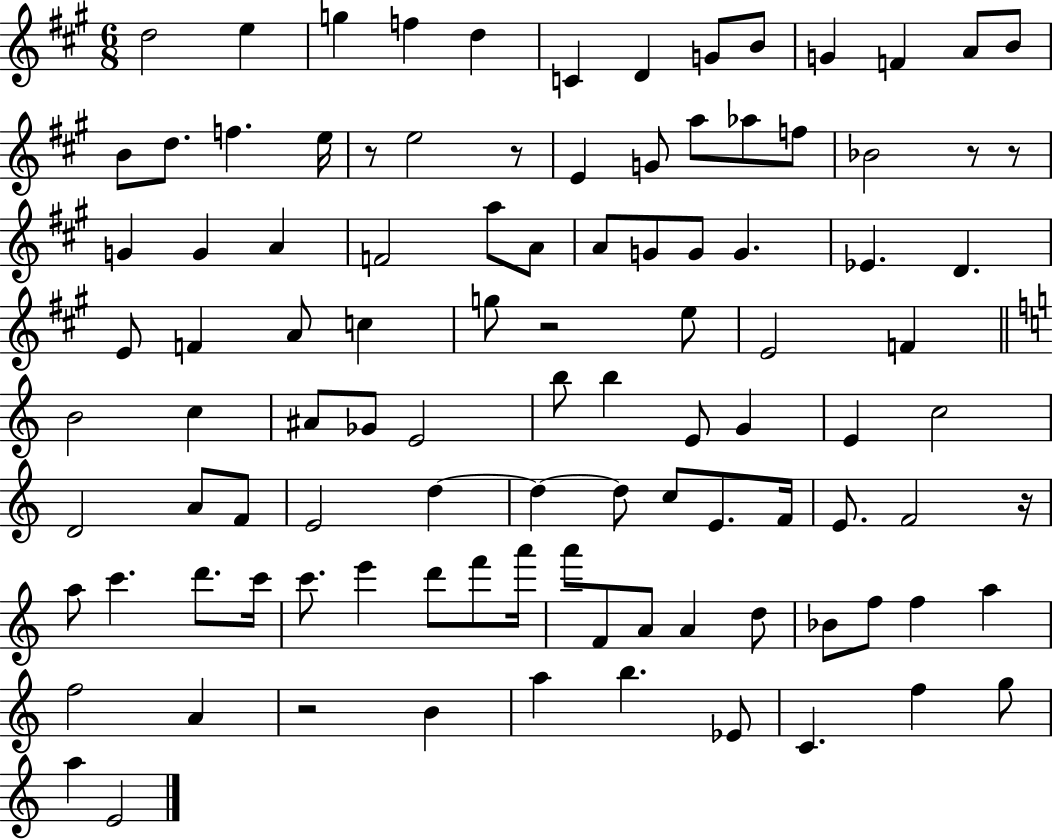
X:1
T:
M:6/8
L:1/8
K:A
d4 e2 | =g2 =f2 d2 | =C2 D2 =G B | =G2 =F2 A B |
B d3/2 =f3 e/2 | z e4 z | E2 =G a _a =f | _B4 z z |
=G2 =G2 A2 | =F4 a A | A =G =G =G3 | _E3 D3 |
E =F2 A =c2 | =g z4 e | E4 =F2 ||
K:C
B4 c2 | ^A _G E4 | b b2 E G2 | E2 c4 |
D4 A F | E4 d2- | d2- d c E3/2 F/2 | E3/2 F4 z/2 |
a c'3 d'3/2 c'/2 | c'3/2 e'2 d' f' a'/2 | a' F A A2 d | _B f f2 a2 |
f4 A2 | z4 B2 | a2 b3 _E | C3 f2 g |
a2 E4 |]